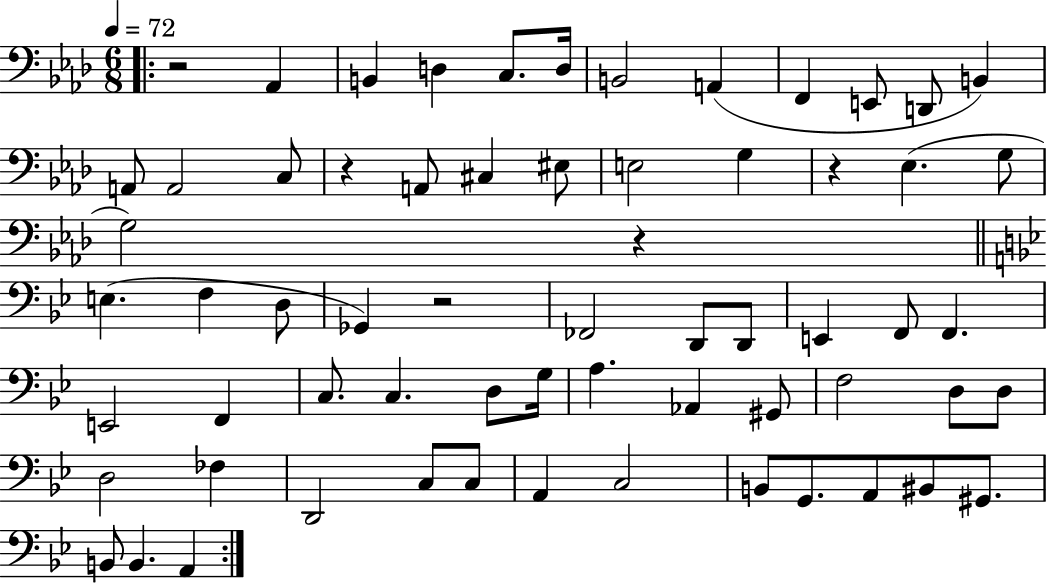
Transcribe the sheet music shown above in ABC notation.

X:1
T:
M:6/8
L:1/8
Q:1/4=72
K:Ab clef=bass
|: z4 A,,2 | =B,,2 =D,2 C,3/2 =D,/2 | =B,,4 (=A,,2 | F,,2 =E,, =D,, =B,,2) |
=A,, =A,,4 C, | z2 =A,, ^C,2 ^E, | =E,4 G,2 | z2 (E,3 G, |
G,4) z2 ||
K:Gm clef=bass
(=E,3 F,2 D, | _G,,2) z4 | _F,,4 D,, D,, | =E,,2 F,, F,,3 |
=E,,4 F,,2 | C,3/2 C,3 D, G,/2 | A,3 _A,,2 ^G,, | F,4 D, D, |
D,4 _F,2 | D,,4 C, C, | A,,2 C,4 | =B,, G,,3/2 A,, ^B,, ^G,,3/2 |
=B,, =B,,3 A,,2 :|